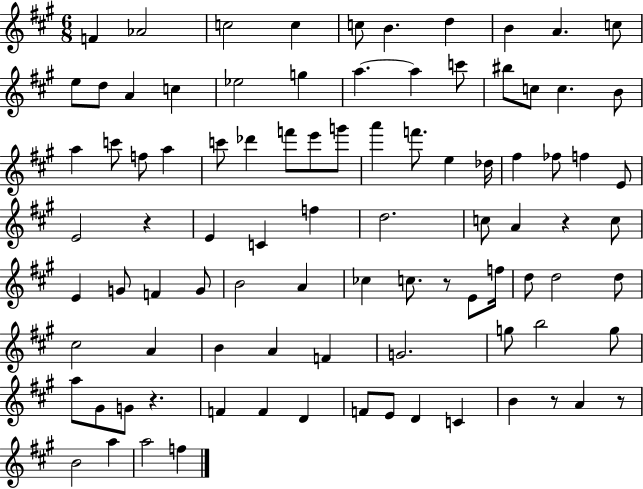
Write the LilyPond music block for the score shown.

{
  \clef treble
  \numericTimeSignature
  \time 6/8
  \key a \major
  f'4 aes'2 | c''2 c''4 | c''8 b'4. d''4 | b'4 a'4. c''8 | \break e''8 d''8 a'4 c''4 | ees''2 g''4 | a''4.~ a''4 c'''8 | bis''8 c''8 c''4. b'8 | \break a''4 c'''8 f''8 a''4 | c'''8 des'''4 f'''8 e'''8 g'''8 | a'''4 f'''8. e''4 des''16 | fis''4 fes''8 f''4 e'8 | \break e'2 r4 | e'4 c'4 f''4 | d''2. | c''8 a'4 r4 c''8 | \break e'4 g'8 f'4 g'8 | b'2 a'4 | ces''4 c''8. r8 e'8 f''16 | d''8 d''2 d''8 | \break cis''2 a'4 | b'4 a'4 f'4 | g'2. | g''8 b''2 g''8 | \break a''8 gis'8 g'8 r4. | f'4 f'4 d'4 | f'8 e'8 d'4 c'4 | b'4 r8 a'4 r8 | \break b'2 a''4 | a''2 f''4 | \bar "|."
}